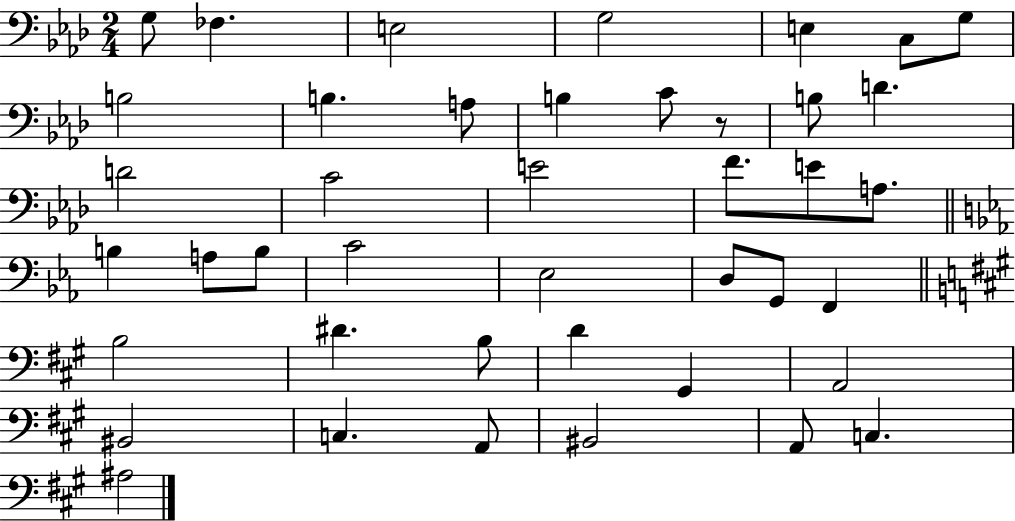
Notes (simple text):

G3/e Fb3/q. E3/h G3/h E3/q C3/e G3/e B3/h B3/q. A3/e B3/q C4/e R/e B3/e D4/q. D4/h C4/h E4/h F4/e. E4/e A3/e. B3/q A3/e B3/e C4/h Eb3/h D3/e G2/e F2/q B3/h D#4/q. B3/e D4/q G#2/q A2/h B#2/h C3/q. A2/e B#2/h A2/e C3/q. A#3/h